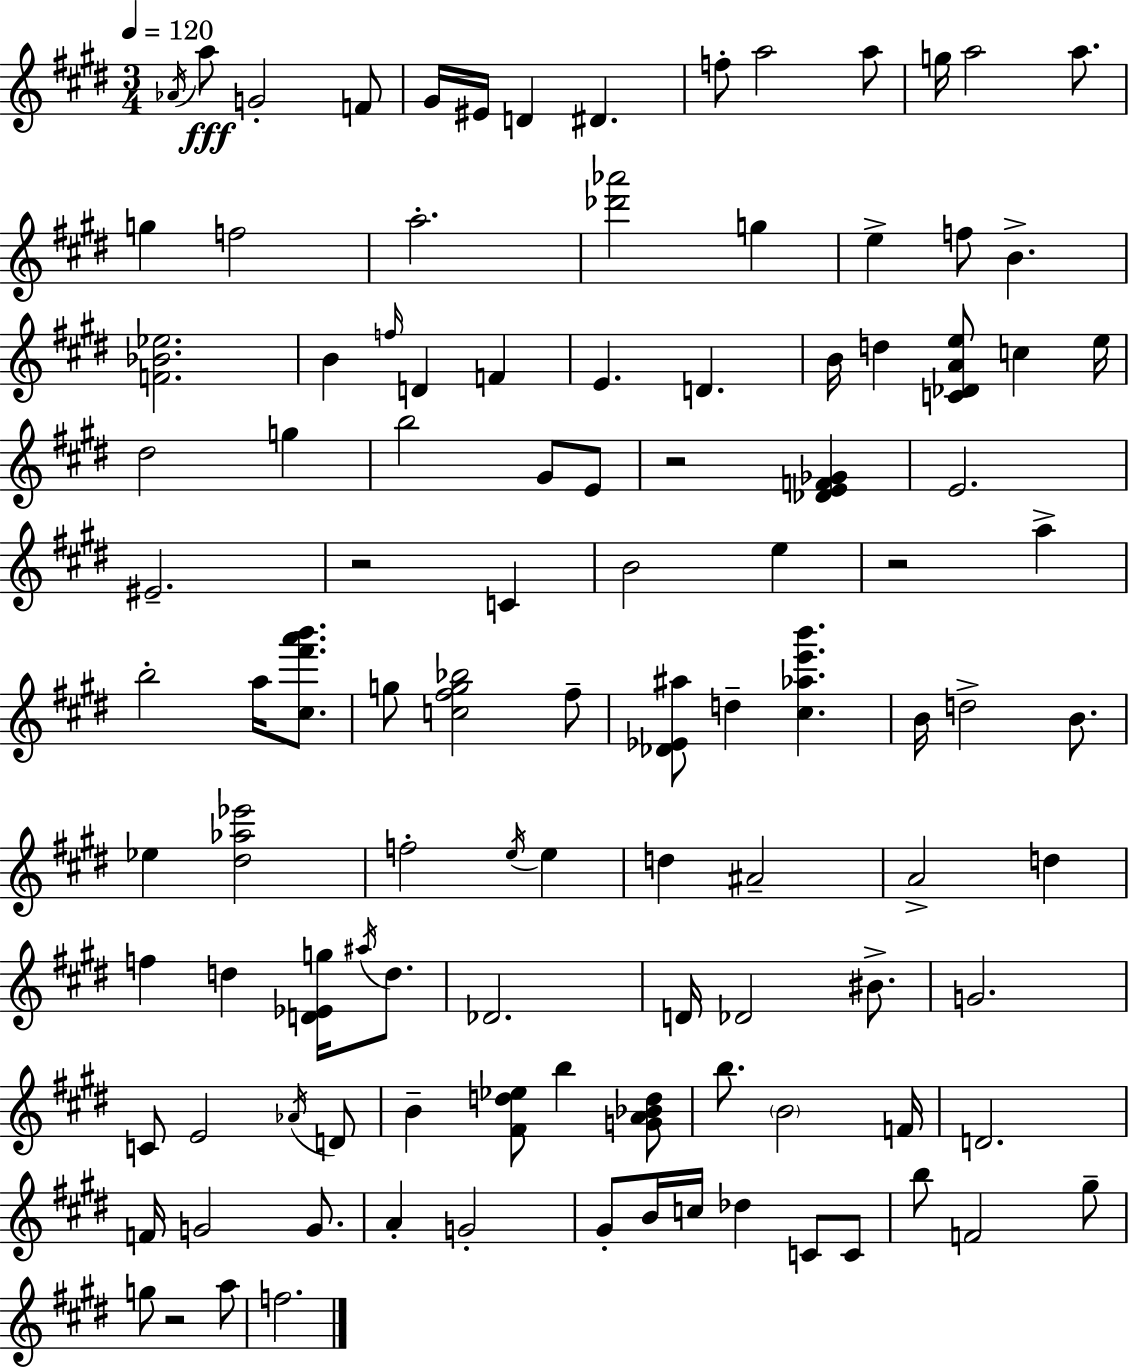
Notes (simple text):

{Ab4/s} A5/e G4/h F4/e G#4/s E#4/s D4/q D#4/q. F5/e A5/h A5/e G5/s A5/h A5/e. G5/q F5/h A5/h. [Db6,Ab6]/h G5/q E5/q F5/e B4/q. [F4,Bb4,Eb5]/h. B4/q {F5/s} D4/q F4/q E4/q. D4/q. B4/s D5/q [C4,Db4,A4,E5]/e C5/q E5/s D#5/h G5/q B5/h G#4/e E4/e R/h [Db4,E4,F4,Gb4]/q E4/h. E#4/h. R/h C4/q B4/h E5/q R/h A5/q B5/h A5/s [C#5,F#6,A6,B6]/e. G5/e [C5,F#5,G5,Bb5]/h F#5/e [Db4,Eb4,A#5]/e D5/q [C#5,Ab5,E6,B6]/q. B4/s D5/h B4/e. Eb5/q [D#5,Ab5,Eb6]/h F5/h {E5/s} E5/q D5/q A#4/h A4/h D5/q F5/q D5/q [D4,Eb4,G5]/s {A#5/s} D5/e. Db4/h. D4/s Db4/h B#4/e. G4/h. C4/e E4/h {Ab4/s} D4/e B4/q [F#4,D5,Eb5]/e B5/q [G4,A4,Bb4,D5]/e B5/e. B4/h F4/s D4/h. F4/s G4/h G4/e. A4/q G4/h G#4/e B4/s C5/s Db5/q C4/e C4/e B5/e F4/h G#5/e G5/e R/h A5/e F5/h.